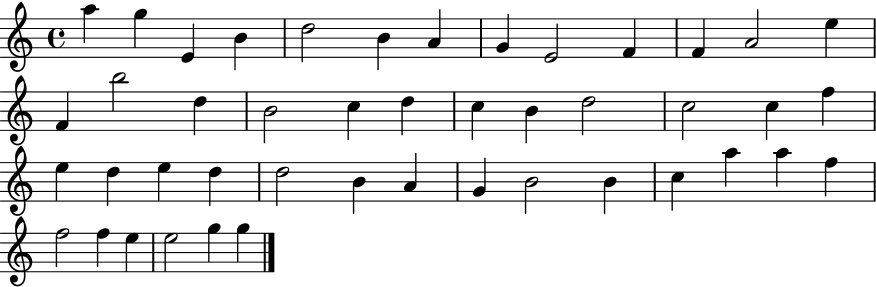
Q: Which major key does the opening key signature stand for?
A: C major